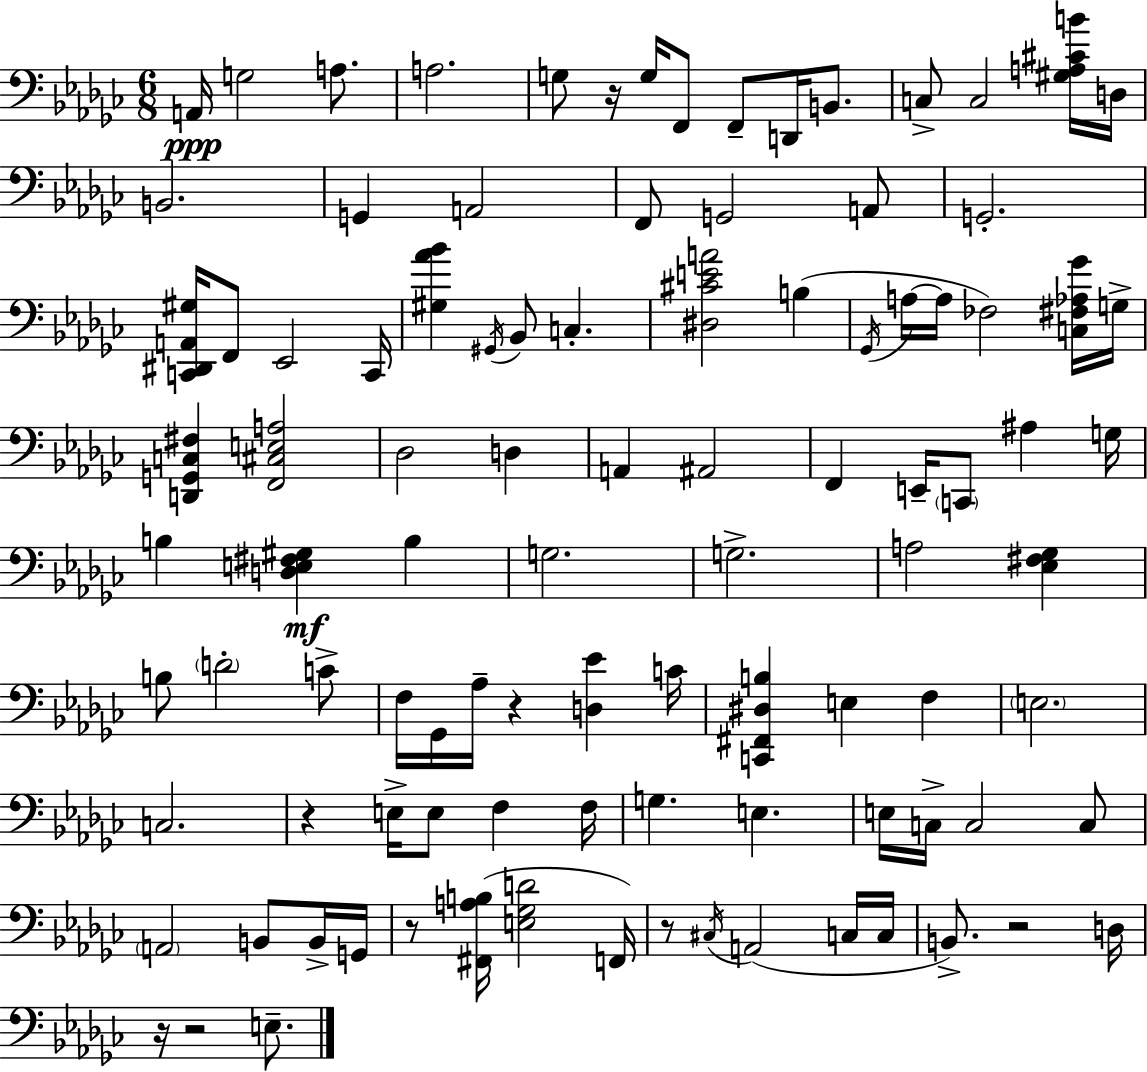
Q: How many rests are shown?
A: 8